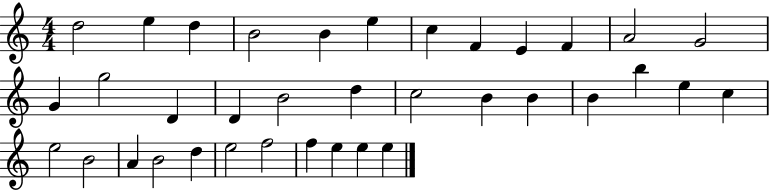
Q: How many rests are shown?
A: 0